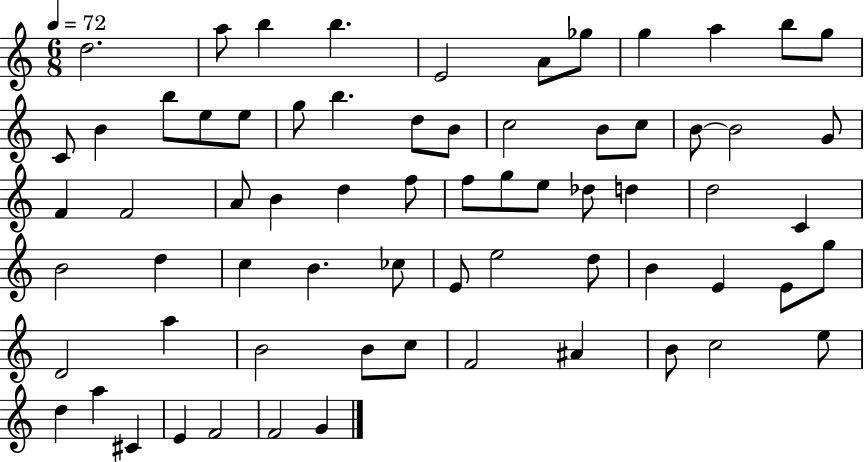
X:1
T:
M:6/8
L:1/8
Q:1/4=72
K:C
d6 | a b2 b3 | E4 A _g | g2 a2 b g |
C B2 b e e | g b3 d B | c4 B c | B- B4 G |
F2 F4 | A B2 d2 f | f g e _d =d2 | d4 C2 |
B4 d2 | c2 B3 _c | E e4 d | B2 E2 E g |
D4 a2 | B4 B c | F4 ^A2 | B c4 e |
d2 a2 ^C2 | E2 F4 | F4 G2 |]